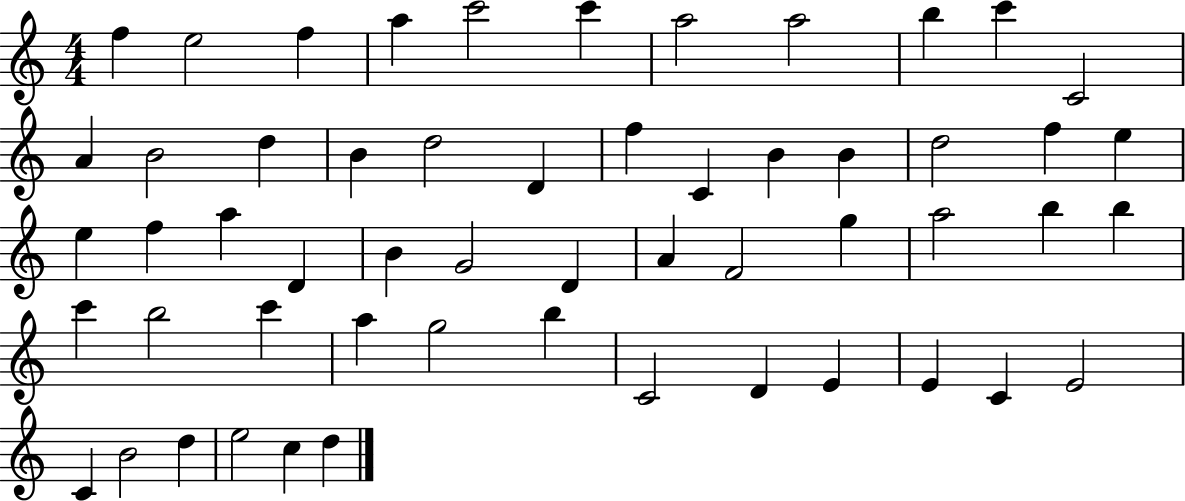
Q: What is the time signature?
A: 4/4